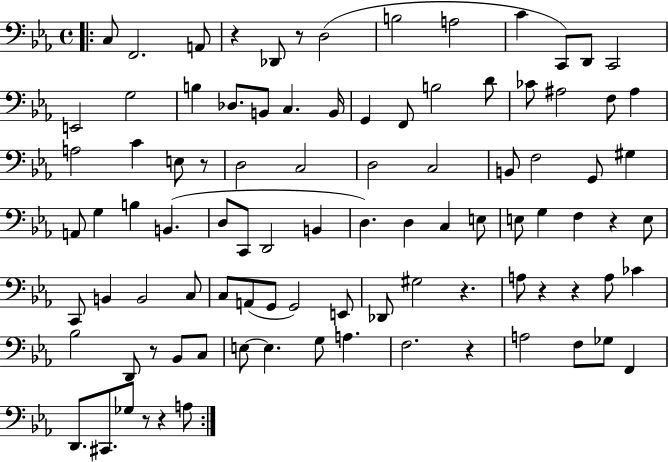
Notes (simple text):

C3/e F2/h. A2/e R/q Db2/e R/e D3/h B3/h A3/h C4/q C2/e D2/e C2/h E2/h G3/h B3/q Db3/e. B2/e C3/q. B2/s G2/q F2/e B3/h D4/e Cb4/e A#3/h F3/e A#3/q A3/h C4/q E3/e R/e D3/h C3/h D3/h C3/h B2/e F3/h G2/e G#3/q A2/e G3/q B3/q B2/q. D3/e C2/e D2/h B2/q D3/q. D3/q C3/q E3/e E3/e G3/q F3/q R/q E3/e C2/e B2/q B2/h C3/e C3/e A2/e G2/e G2/h E2/e Db2/e G#3/h R/q. A3/e R/q R/q A3/e Cb4/q Bb3/h D2/e R/e Bb2/e C3/e E3/e E3/q. G3/e A3/q. F3/h. R/q A3/h F3/e Gb3/e F2/q D2/e. C#2/e. Gb3/e R/e R/q A3/e